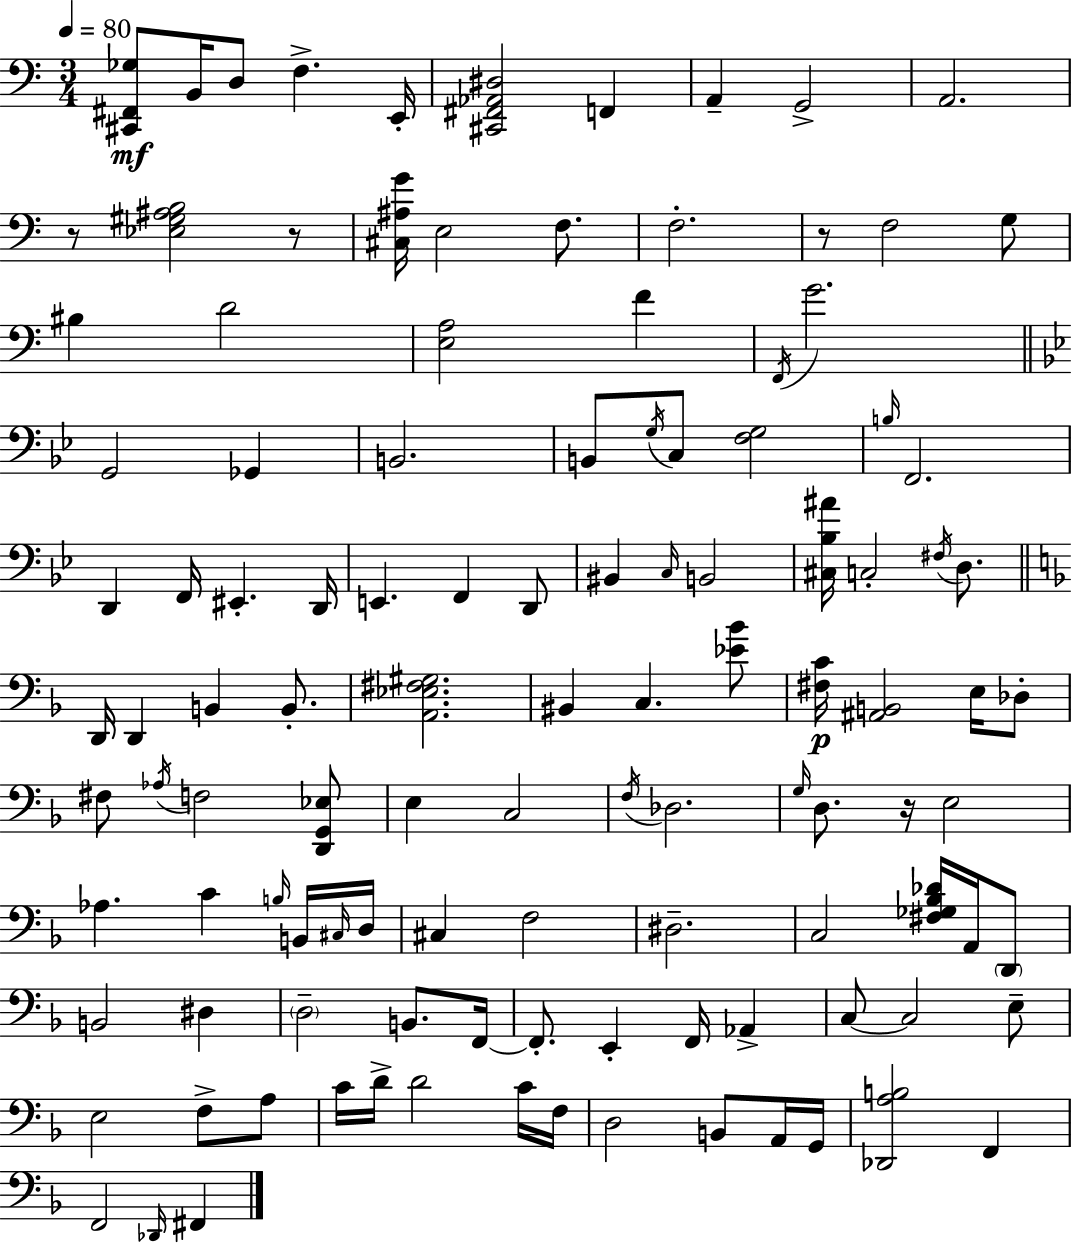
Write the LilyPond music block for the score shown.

{
  \clef bass
  \numericTimeSignature
  \time 3/4
  \key c \major
  \tempo 4 = 80
  <cis, fis, ges>8\mf b,16 d8 f4.-> e,16-. | <cis, fis, aes, dis>2 f,4 | a,4-- g,2-> | a,2. | \break r8 <ees gis ais b>2 r8 | <cis ais g'>16 e2 f8. | f2.-. | r8 f2 g8 | \break bis4 d'2 | <e a>2 f'4 | \acciaccatura { f,16 } g'2. | \bar "||" \break \key g \minor g,2 ges,4 | b,2. | b,8 \acciaccatura { g16 } c8 <f g>2 | \grace { b16 } f,2. | \break d,4 f,16 eis,4.-. d,16 | e,4. f,4 d,8 | bis,4 \grace { c16 } b,2 | <cis bes ais'>16 c2-. \acciaccatura { fis16 } d8. | \break \bar "||" \break \key f \major d,16 d,4 b,4 b,8.-. | <a, ees fis gis>2. | bis,4 c4. <ees' bes'>8 | <fis c'>16\p <ais, b,>2 e16 des8-. | \break fis8 \acciaccatura { aes16 } f2 <d, g, ees>8 | e4 c2 | \acciaccatura { f16 } des2. | \grace { g16 } d8. r16 e2 | \break aes4. c'4 \grace { b16 } b,16 \grace { cis16 } d16 | cis4 f2 | dis2.-- | c2 <fis ges bes des'>16 a,16 \parenthesize d,8 | \break b,2 dis4 | \parenthesize d2-- b,8. f,16~ | f,8.-. e,4-. f,16 aes,4-> | c8~ c2 e8-- | \break e2 f8-> a8 | c'16 d'16-> d'2 c'16 f16 | d2 b,8 a,16 g,16 | <des, a b>2 f,4 | \break f,2 \grace { des,16 } fis,4 | \bar "|."
}